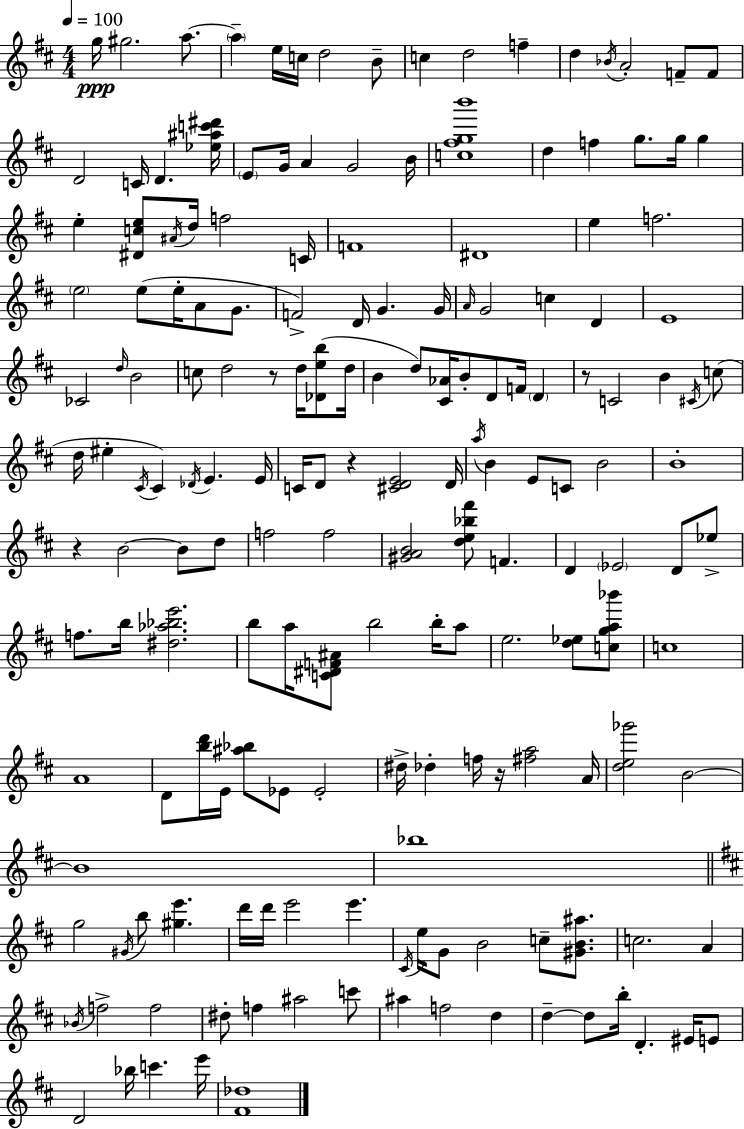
G5/s G#5/h. A5/e. A5/q E5/s C5/s D5/h B4/e C5/q D5/h F5/q D5/q {Bb4/s} A4/h F4/e F4/e D4/h C4/s D4/q. [Eb5,A#5,C6,D#6]/s E4/e G4/s A4/q G4/h B4/s [C5,F#5,G5,B6]/w D5/q F5/q G5/e. G5/s G5/q E5/q [D#4,C5,E5]/e {A#4/s} D5/s F5/h C4/s F4/w D#4/w E5/q F5/h. E5/h E5/e E5/s A4/e G4/e. F4/h D4/s G4/q. G4/s {A4/s} G4/h C5/q D4/q E4/w Cb4/h {D5/s} B4/h C5/e D5/h R/e D5/s [Db4,E5,B5]/e D5/s B4/q D5/e [C#4,Ab4]/s B4/e D4/e F4/s D4/q R/e C4/h B4/q {C#4/s} C5/e D5/s E#5/q {C#4/s} C#4/q {Db4/s} E4/q. E4/s C4/s D4/e R/q [C#4,D4,E4]/h D4/s {A5/s} B4/q E4/e C4/e B4/h B4/w R/q B4/h B4/e D5/e F5/h F5/h [G#4,A4,B4]/h [D5,E5,Bb5,F#6]/e F4/q. D4/q Eb4/h D4/e Eb5/e F5/e. B5/s [D#5,Ab5,Bb5,E6]/h. B5/e A5/s [C4,D#4,F4,A#4]/e B5/h B5/s A5/e E5/h. [D5,Eb5]/e [C5,G5,A5,Bb6]/e C5/w A4/w D4/e [B5,D6]/s E4/s [A#5,Bb5]/e Eb4/e Eb4/h D#5/s Db5/q F5/s R/s [F#5,A5]/h A4/s [D5,E5,Gb6]/h B4/h B4/w Bb5/w G5/h {G#4/s} B5/e [G#5,E6]/q. D6/s D6/s E6/h E6/q. {C#4/s} E5/s G4/e B4/h C5/e [G#4,B4,A#5]/e. C5/h. A4/q {Bb4/s} F5/h F5/h D#5/e F5/q A#5/h C6/e A#5/q F5/h D5/q D5/q D5/e B5/s D4/q. E#4/s E4/e D4/h Bb5/s C6/q. E6/s [F#4,Db5]/w